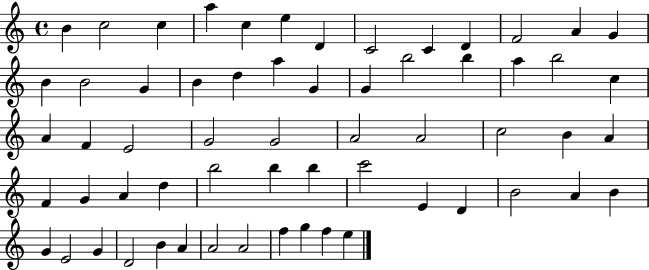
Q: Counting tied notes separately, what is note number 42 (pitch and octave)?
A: B5